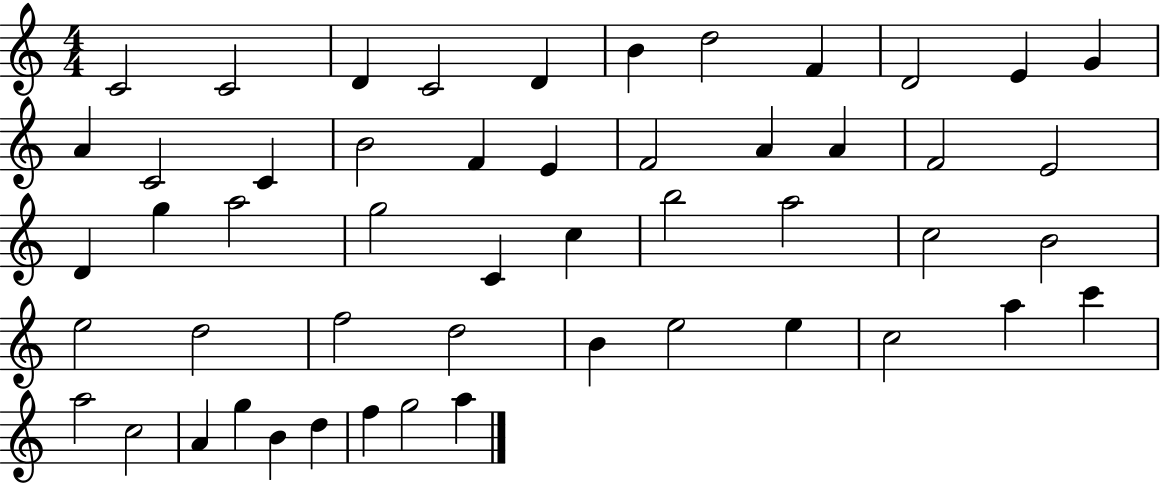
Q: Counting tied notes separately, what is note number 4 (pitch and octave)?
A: C4